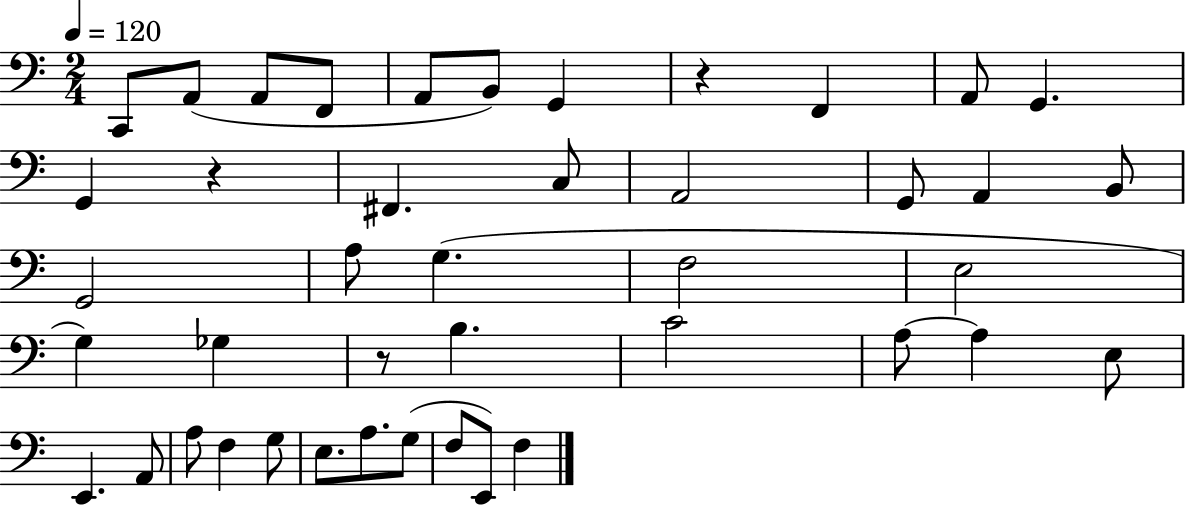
C2/e A2/e A2/e F2/e A2/e B2/e G2/q R/q F2/q A2/e G2/q. G2/q R/q F#2/q. C3/e A2/h G2/e A2/q B2/e G2/h A3/e G3/q. F3/h E3/h G3/q Gb3/q R/e B3/q. C4/h A3/e A3/q E3/e E2/q. A2/e A3/e F3/q G3/e E3/e. A3/e. G3/e F3/e E2/e F3/q